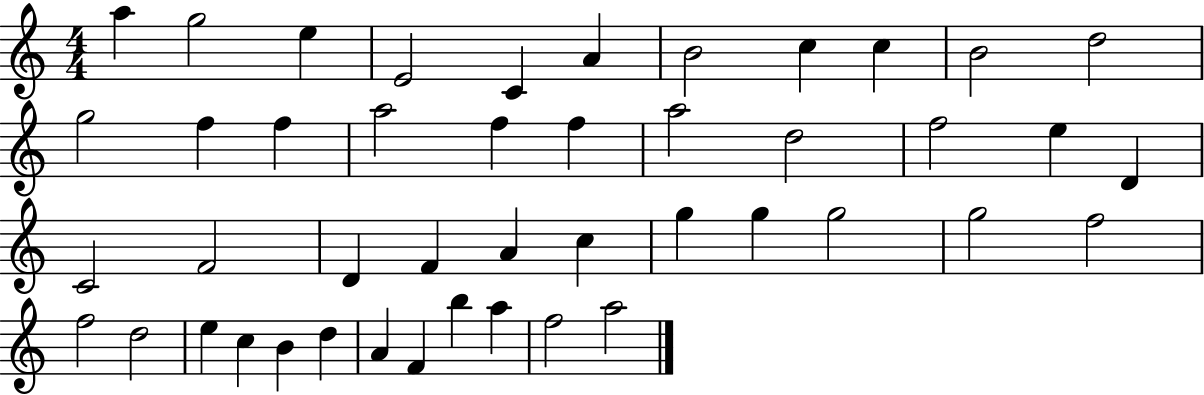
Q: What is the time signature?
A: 4/4